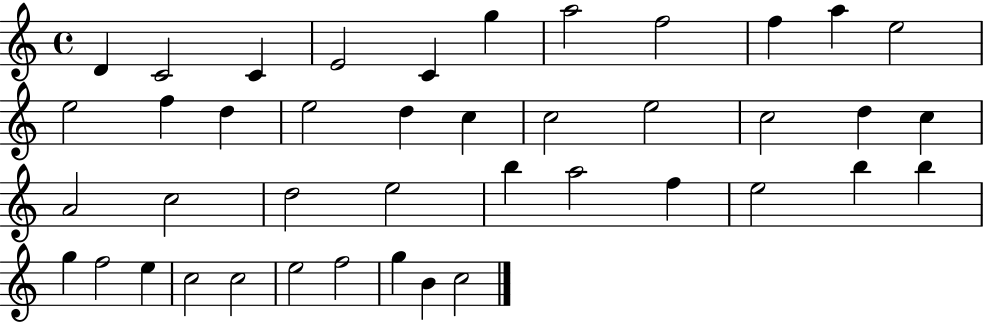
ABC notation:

X:1
T:
M:C
L:1/8
K:C
D2 C4 C2 | E4 C2 g2 | a4 f4 | f2 a2 e4 |
e4 f2 d2 | e4 d2 c2 | c4 e4 | c4 d2 c2 |
A4 c4 | d4 e4 | b2 a4 f2 | e4 b2 b2 |
g2 f4 e2 | c4 c4 | e4 f4 | g2 B2 c4 |]